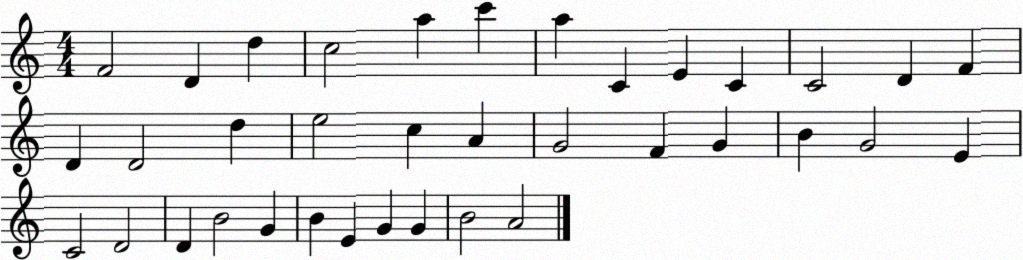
X:1
T:
M:4/4
L:1/8
K:C
F4 D2 d2 | c4 a2 c'2 | a2 C2 E2 C2 | C4 D2 F2 |
D2 D4 d2 | e4 c2 A2 | G4 F2 G2 | B2 G4 E2 |
C4 D4 | D2 B4 G2 | B2 E2 G2 G2 | B4 A4 |]